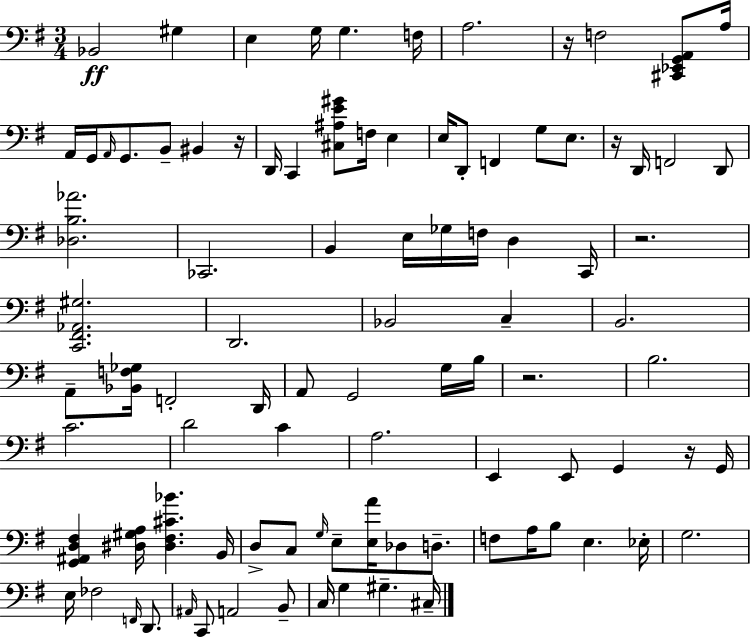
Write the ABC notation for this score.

X:1
T:
M:3/4
L:1/8
K:Em clef=bass
!ff!_B,,4 ^G,2 | E,2 G,/2 G,3 =F,/2 | A,6 | z/2 =F,4 [^C,,_E,,G,,A,,] A,/2 |
A,,/2 G,,/2 {A,,/2} G,,3/2 !tenuto!B,, ^B,,2 z/2 | D,,/2 C,,2 [^C,^A,E^G] =F,/2 E,2 | E,/2 .D,, =F,,2 G, E,3/2 | z/2 D,,/2 =F,,4 D,, |
[_D,B,_A]6 | _C,,6 | B,,2 E,/2 _G,/2 =F,/2 D,2 C,,/2 | z6 |
[C,,F,,_A,,^G,]6 | D,,6 | _B,,4 !tenuto!C,2 | B,,6 |
!tenuto!A,, [_B,,=F,_G,]/2 .=F,,4 D,,/2 | A,, G,,4 G,/2 B,/2 | z6 | B,6 |
C6 | D4 C2 | A,6 | E,,2 E,, G,,2 z/2 G,,/2 |
[G,,^A,,D,F,]2 [^D,^G,=A,]/2 [^D,F,^C_B]3 =B,,/2 | !accent!D, C, {G,/2} !tenuto!E, [E,A]/2 _D, !tenuto!=D,3/2 | =F, A,/2 B, E,3 ._E,/2 | G,6 |
E,/2 _F,4 {=F,,/2} D,,3/2 | {^A,,/2} C,, =A,,4 !tenuto!B,, | C,/2 G,2 !tenuto!^G,3 !tenuto!^C,/2 |]